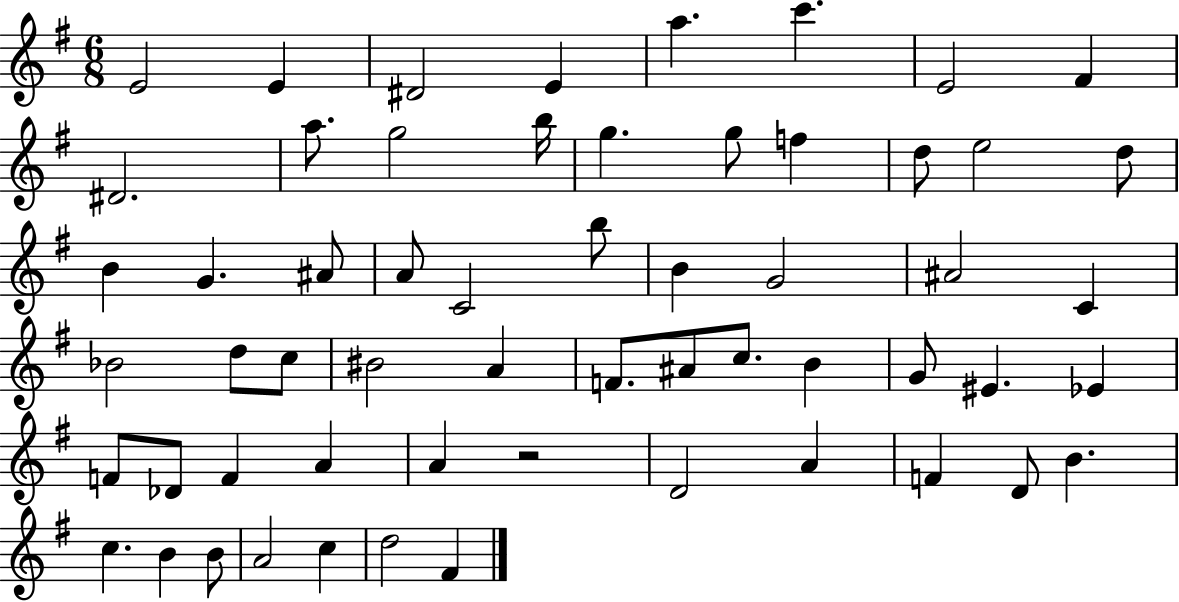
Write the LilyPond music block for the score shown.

{
  \clef treble
  \numericTimeSignature
  \time 6/8
  \key g \major
  e'2 e'4 | dis'2 e'4 | a''4. c'''4. | e'2 fis'4 | \break dis'2. | a''8. g''2 b''16 | g''4. g''8 f''4 | d''8 e''2 d''8 | \break b'4 g'4. ais'8 | a'8 c'2 b''8 | b'4 g'2 | ais'2 c'4 | \break bes'2 d''8 c''8 | bis'2 a'4 | f'8. ais'8 c''8. b'4 | g'8 eis'4. ees'4 | \break f'8 des'8 f'4 a'4 | a'4 r2 | d'2 a'4 | f'4 d'8 b'4. | \break c''4. b'4 b'8 | a'2 c''4 | d''2 fis'4 | \bar "|."
}